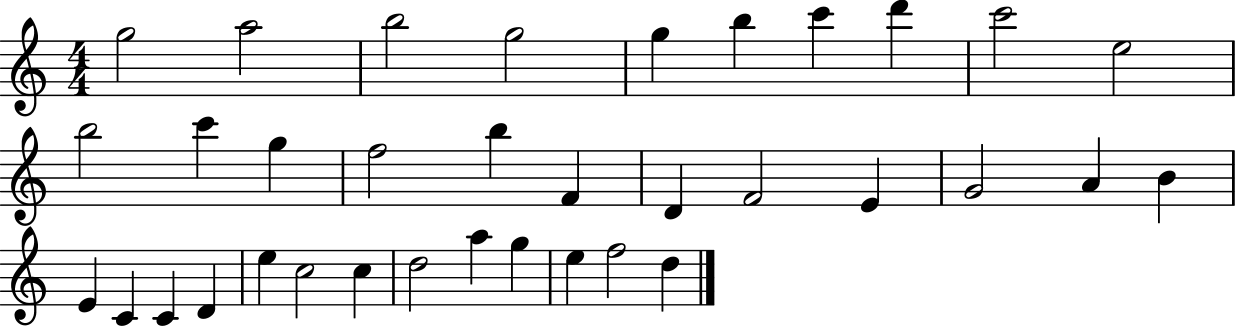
{
  \clef treble
  \numericTimeSignature
  \time 4/4
  \key c \major
  g''2 a''2 | b''2 g''2 | g''4 b''4 c'''4 d'''4 | c'''2 e''2 | \break b''2 c'''4 g''4 | f''2 b''4 f'4 | d'4 f'2 e'4 | g'2 a'4 b'4 | \break e'4 c'4 c'4 d'4 | e''4 c''2 c''4 | d''2 a''4 g''4 | e''4 f''2 d''4 | \break \bar "|."
}